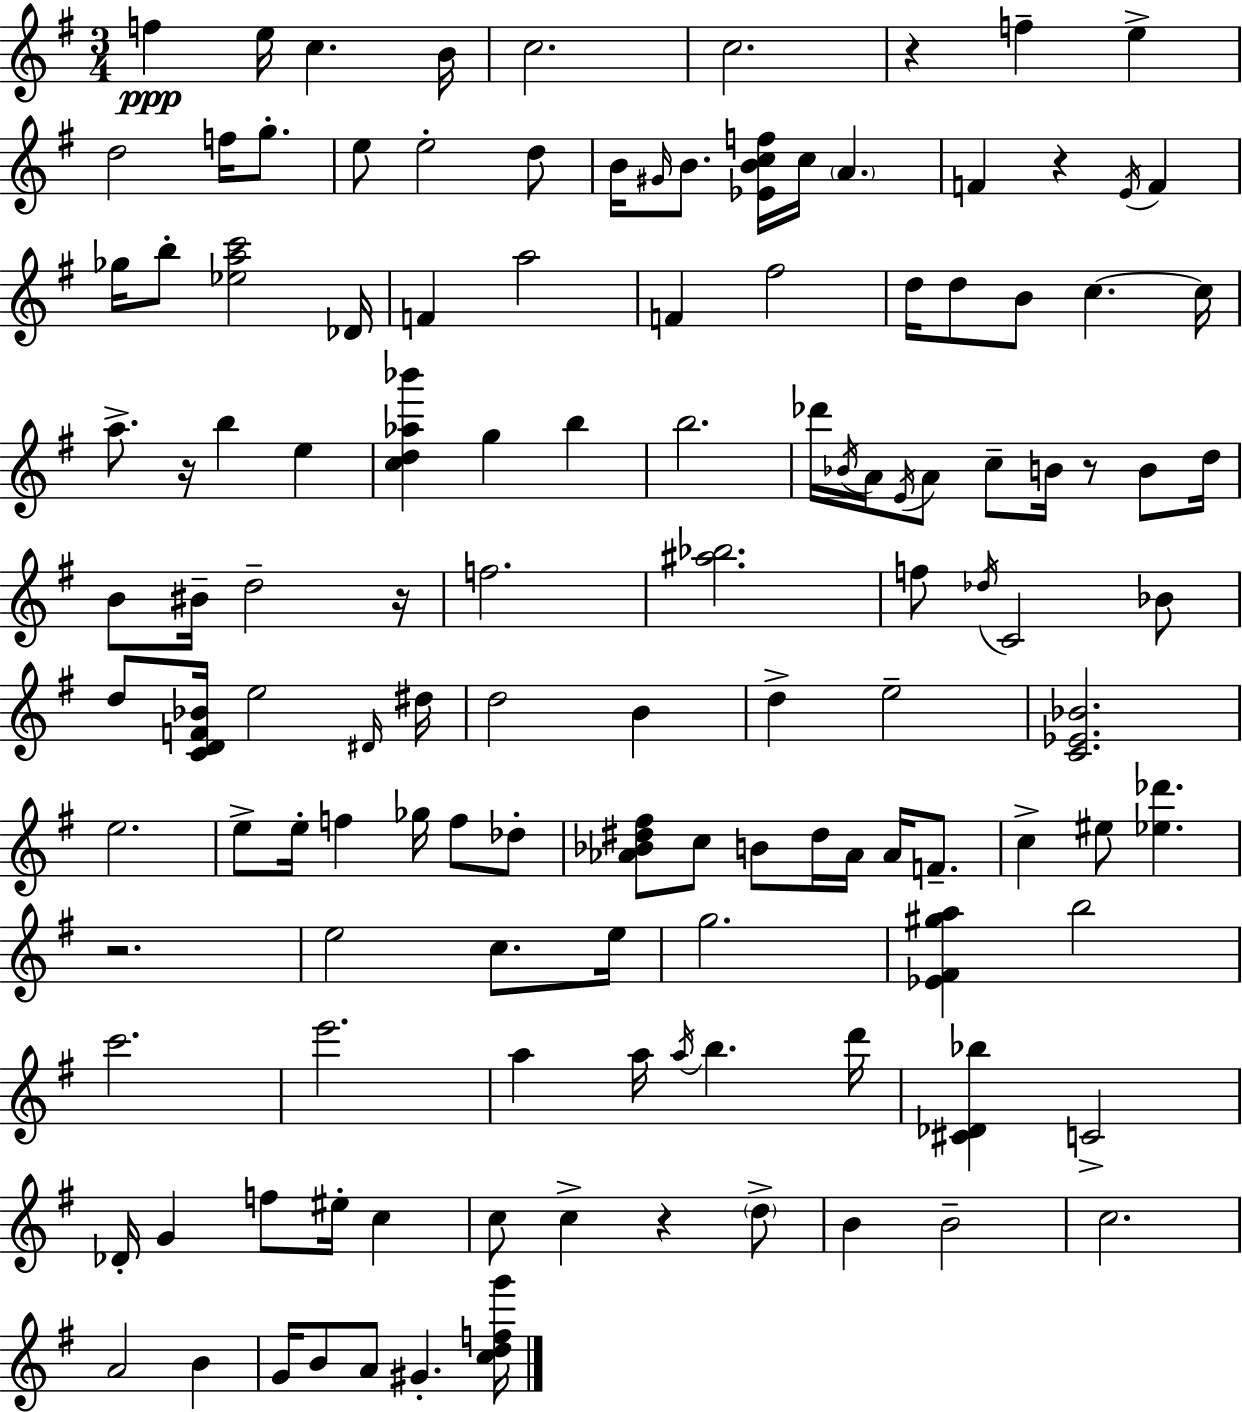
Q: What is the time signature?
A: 3/4